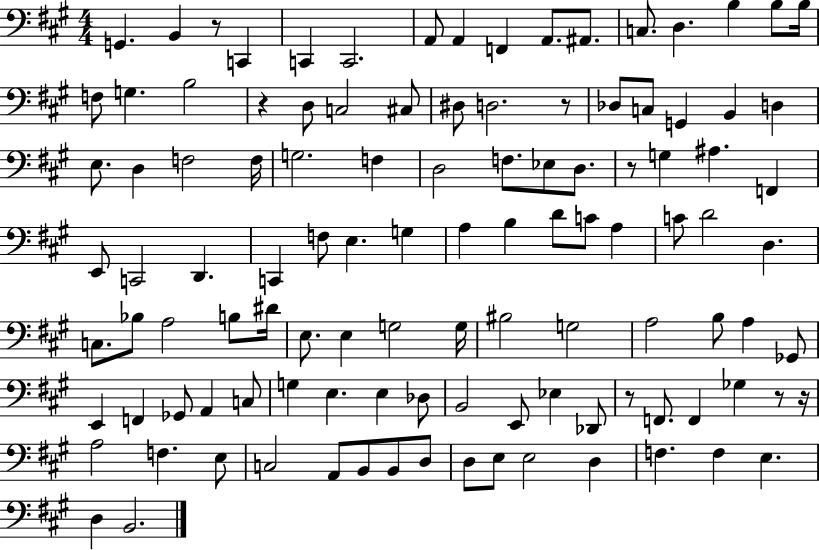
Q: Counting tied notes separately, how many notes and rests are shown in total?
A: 111